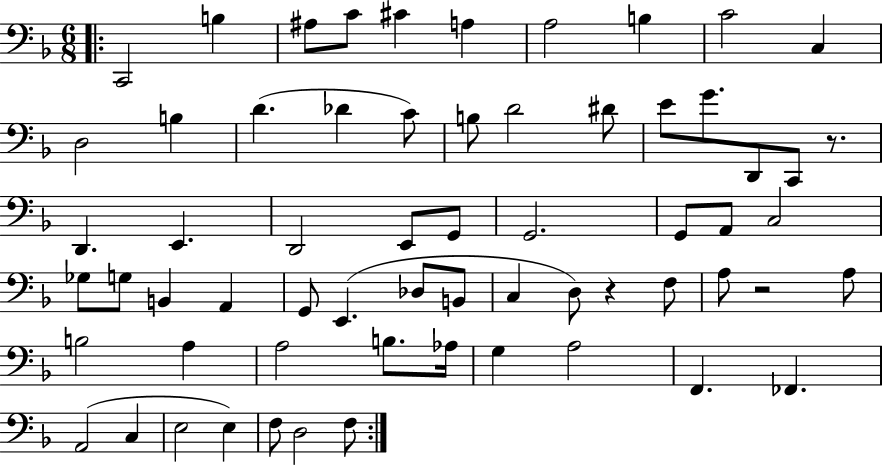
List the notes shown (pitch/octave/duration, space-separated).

C2/h B3/q A#3/e C4/e C#4/q A3/q A3/h B3/q C4/h C3/q D3/h B3/q D4/q. Db4/q C4/e B3/e D4/h D#4/e E4/e G4/e. D2/e C2/e R/e. D2/q. E2/q. D2/h E2/e G2/e G2/h. G2/e A2/e C3/h Gb3/e G3/e B2/q A2/q G2/e E2/q. Db3/e B2/e C3/q D3/e R/q F3/e A3/e R/h A3/e B3/h A3/q A3/h B3/e. Ab3/s G3/q A3/h F2/q. Fb2/q. A2/h C3/q E3/h E3/q F3/e D3/h F3/e